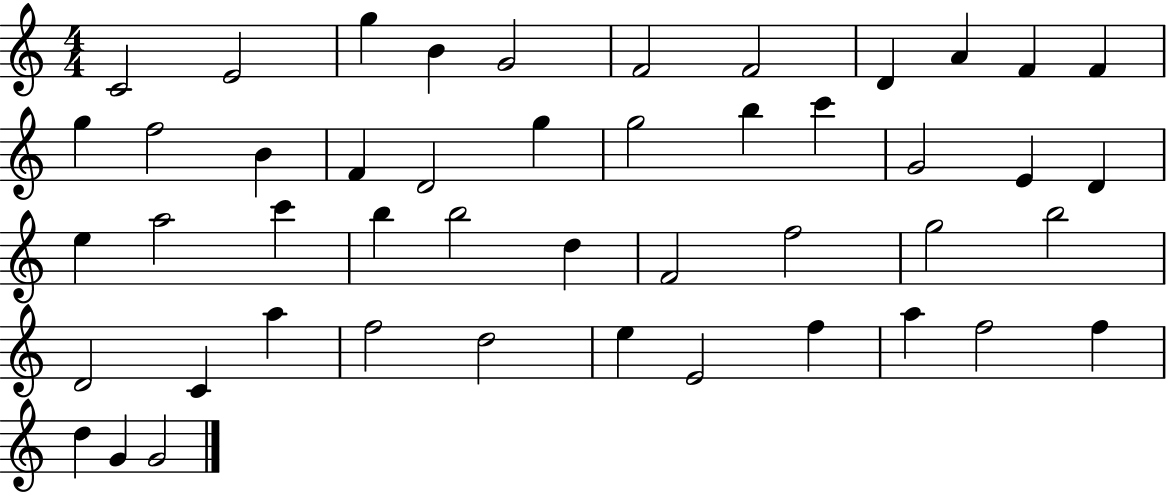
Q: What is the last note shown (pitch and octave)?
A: G4